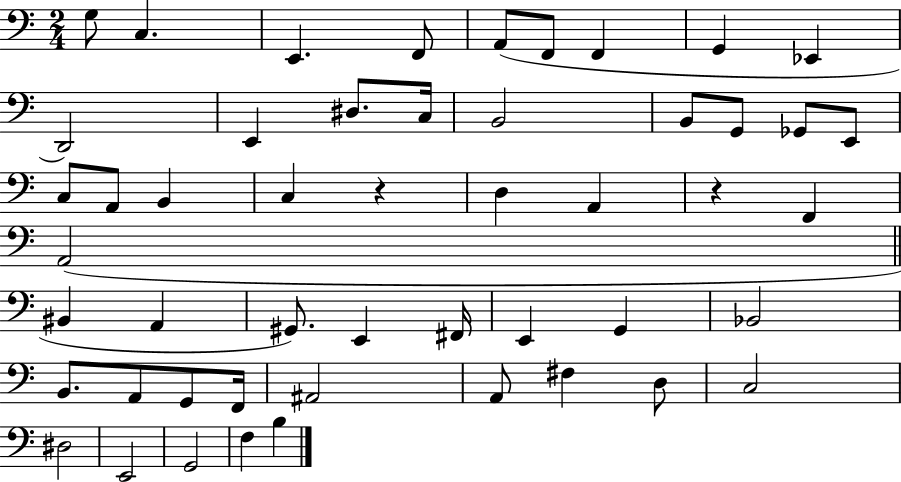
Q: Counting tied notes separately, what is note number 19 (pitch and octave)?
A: C3